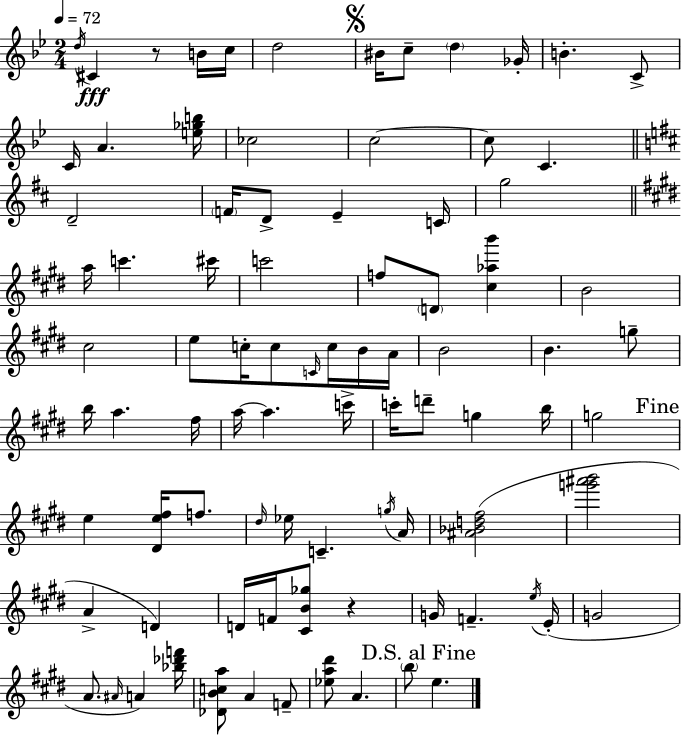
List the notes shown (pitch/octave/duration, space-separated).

{D5/s} C#4/q R/e B4/s C5/s D5/h B#4/s C5/e D5/q Gb4/s B4/q. C4/e C4/s A4/q. [E5,Gb5,B5]/s Cb5/h C5/h C5/e C4/q. D4/h F4/s D4/e E4/q C4/s G5/h A5/s C6/q. C#6/s C6/h F5/e D4/e [C#5,Ab5,B6]/q B4/h C#5/h E5/e C5/s C5/e {C4/s} C5/s B4/s A4/s B4/h B4/q. G5/e B5/s A5/q. F#5/s A5/s A5/q. C6/s C6/s D6/e G5/q B5/s G5/h E5/q [D#4,E5,F#5]/s F5/e. {D#5/s} Eb5/s C4/q. {G5/s} A4/s [A#4,Bb4,D5,F#5]/h [G6,A#6,B6]/h A4/q D4/q D4/s F4/s [C#4,B4,Gb5]/e R/q G4/s F4/q. {E5/s} E4/s G4/h A4/e. {A#4/s} A4/q [Bb5,Db6,F6]/s [Db4,B4,C5,A5]/e A4/q F4/e [Eb5,A5,D#6]/e A4/q. B5/e E5/q.